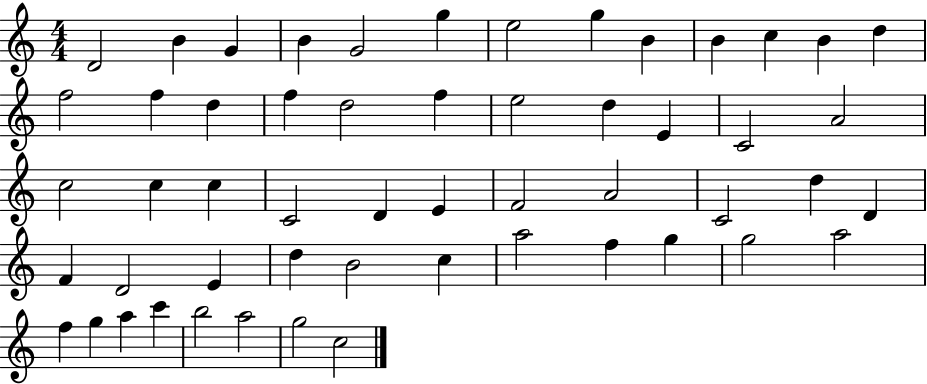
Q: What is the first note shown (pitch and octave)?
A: D4